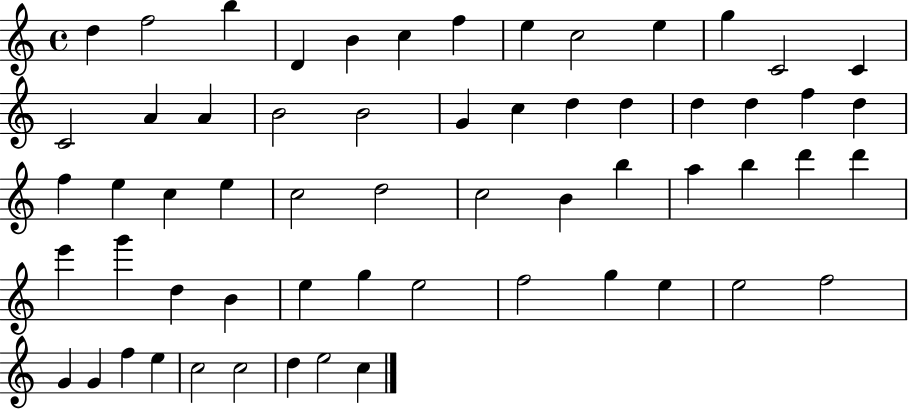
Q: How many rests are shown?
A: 0